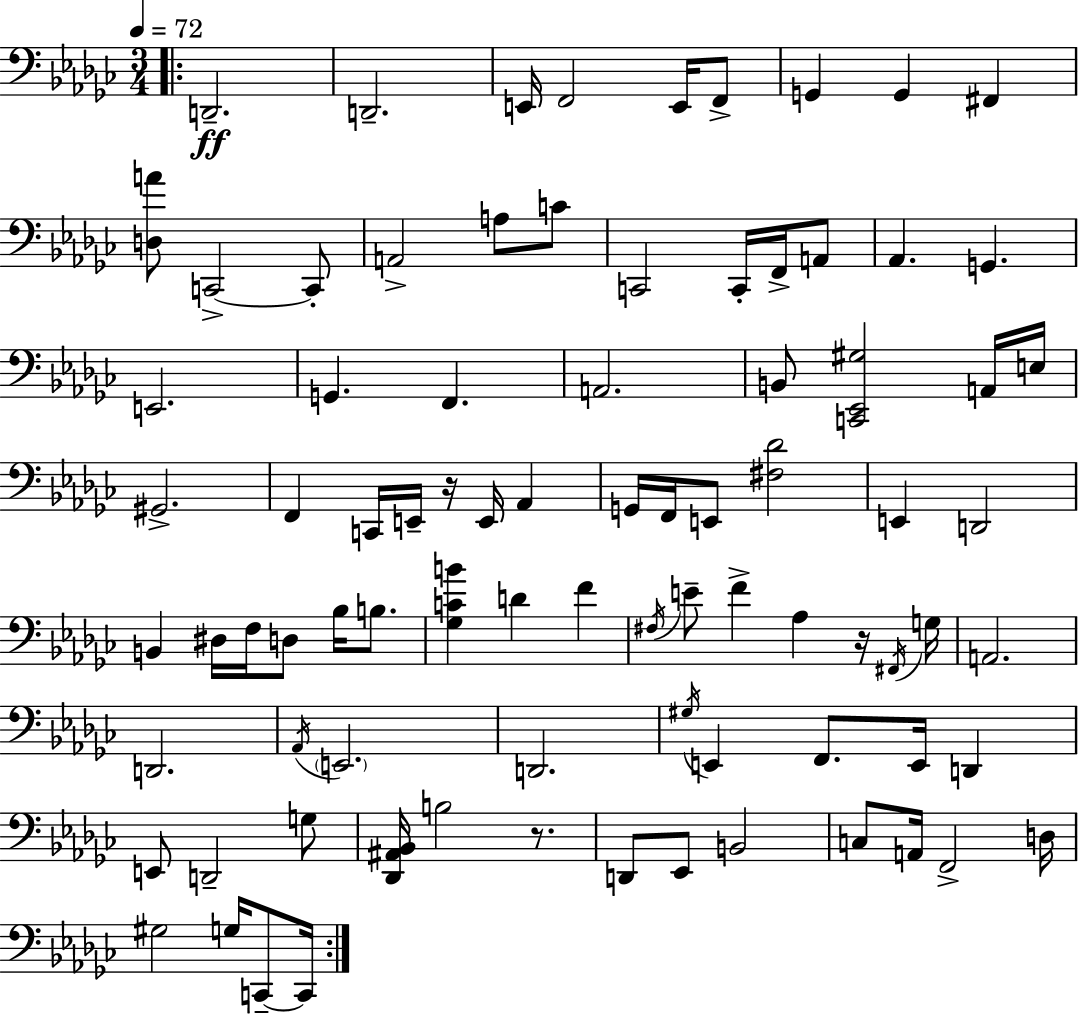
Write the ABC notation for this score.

X:1
T:
M:3/4
L:1/8
Q:1/4=72
K:Ebm clef=bass
|: !ff!!tenuto!=D,,6 | !tenuto!=D,,6 | =E,,/2 F,,4 =E,,/2 !accent!F,, | =G,,2 =G,,2 ^F,,2 |
[=D,=A] !accent!=C,,4- .=C,, | !accent!=A,,4 =A, =C | =C,,4 .=C,,/2 !accent!F,,/2 =A,, | A,,3 =G,,3 |
=E,,6 | =G,,3 F,,3 | =A,,6 | =B,, [=C,,E,,^G,]4 =A,,/2 =E,/2 |
!accent!^G,,6 | F,,2 =C,,/2 !tenuto!=E,,/2 z/2 =E,,/2 A,,2 | =G,,/2 F,,/2 =E,, [^F,D]4 | =E,,2 =D,,4 |
=B,,2 ^D,/2 F,/2 =D, _B,/2 =B,3/2 | [G,=C=B]2 =D2 F2 | {/^F,/2} !tenuto!=E !accent!=F2 A,2 z/2 {/^F,,/2} =G,/2 | =A,,6 |
=D,,6 | {/A,,/2} =E,,6 | =D,,6 | {/^G,/2} =E,,2 F,,3/2 =E,,/2 =D,,2 |
=E,, !tenuto!=D,,4 =G, | [D,,^A,,B,,]/2 =B,4 z3/2 | =D,, E,, =B,,4 | =C, =A,,/2 !accent!F,,4 =D,/2 |
^G,4 =G,/2 !tenuto!=C,,- =C,,/2 :|